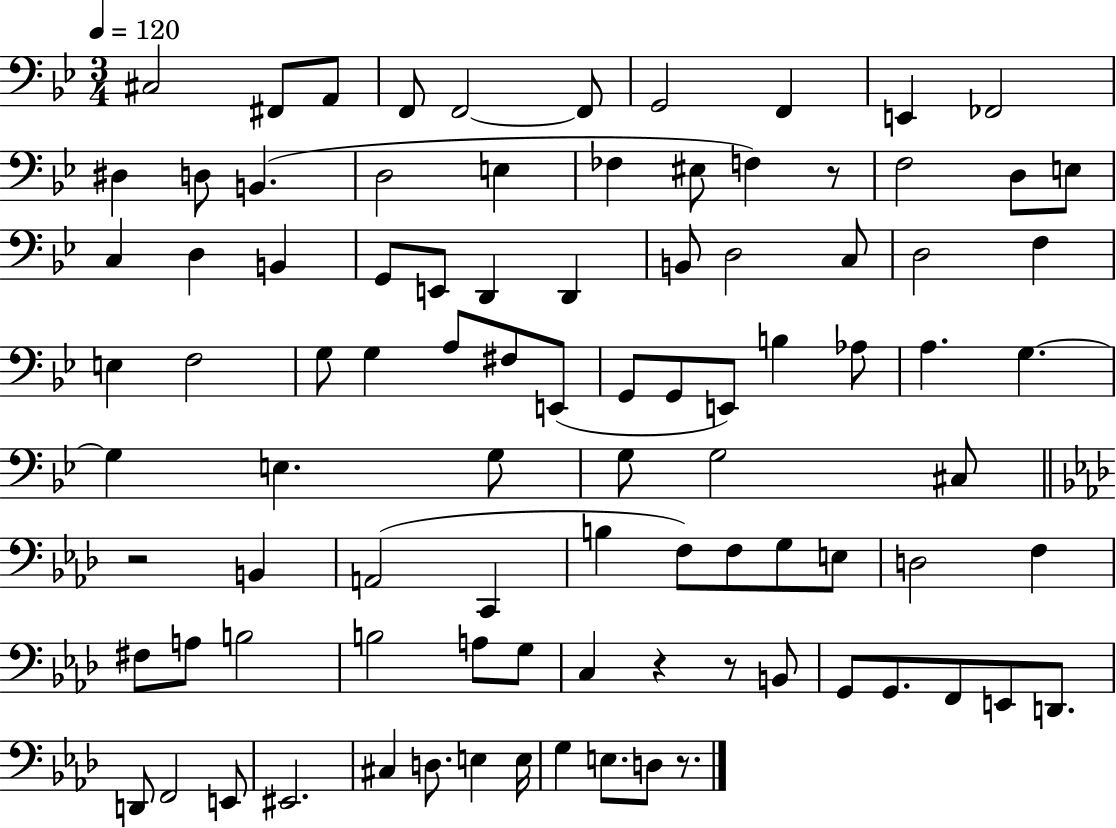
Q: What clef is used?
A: bass